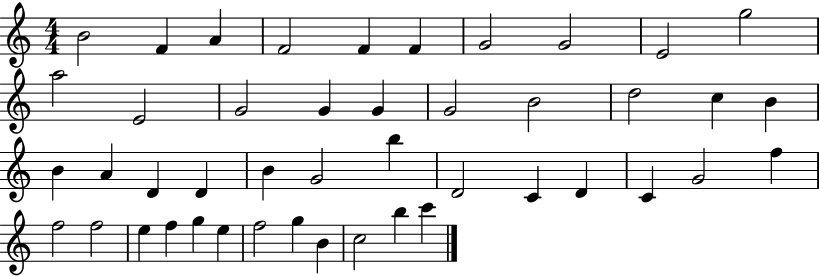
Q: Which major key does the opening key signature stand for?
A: C major